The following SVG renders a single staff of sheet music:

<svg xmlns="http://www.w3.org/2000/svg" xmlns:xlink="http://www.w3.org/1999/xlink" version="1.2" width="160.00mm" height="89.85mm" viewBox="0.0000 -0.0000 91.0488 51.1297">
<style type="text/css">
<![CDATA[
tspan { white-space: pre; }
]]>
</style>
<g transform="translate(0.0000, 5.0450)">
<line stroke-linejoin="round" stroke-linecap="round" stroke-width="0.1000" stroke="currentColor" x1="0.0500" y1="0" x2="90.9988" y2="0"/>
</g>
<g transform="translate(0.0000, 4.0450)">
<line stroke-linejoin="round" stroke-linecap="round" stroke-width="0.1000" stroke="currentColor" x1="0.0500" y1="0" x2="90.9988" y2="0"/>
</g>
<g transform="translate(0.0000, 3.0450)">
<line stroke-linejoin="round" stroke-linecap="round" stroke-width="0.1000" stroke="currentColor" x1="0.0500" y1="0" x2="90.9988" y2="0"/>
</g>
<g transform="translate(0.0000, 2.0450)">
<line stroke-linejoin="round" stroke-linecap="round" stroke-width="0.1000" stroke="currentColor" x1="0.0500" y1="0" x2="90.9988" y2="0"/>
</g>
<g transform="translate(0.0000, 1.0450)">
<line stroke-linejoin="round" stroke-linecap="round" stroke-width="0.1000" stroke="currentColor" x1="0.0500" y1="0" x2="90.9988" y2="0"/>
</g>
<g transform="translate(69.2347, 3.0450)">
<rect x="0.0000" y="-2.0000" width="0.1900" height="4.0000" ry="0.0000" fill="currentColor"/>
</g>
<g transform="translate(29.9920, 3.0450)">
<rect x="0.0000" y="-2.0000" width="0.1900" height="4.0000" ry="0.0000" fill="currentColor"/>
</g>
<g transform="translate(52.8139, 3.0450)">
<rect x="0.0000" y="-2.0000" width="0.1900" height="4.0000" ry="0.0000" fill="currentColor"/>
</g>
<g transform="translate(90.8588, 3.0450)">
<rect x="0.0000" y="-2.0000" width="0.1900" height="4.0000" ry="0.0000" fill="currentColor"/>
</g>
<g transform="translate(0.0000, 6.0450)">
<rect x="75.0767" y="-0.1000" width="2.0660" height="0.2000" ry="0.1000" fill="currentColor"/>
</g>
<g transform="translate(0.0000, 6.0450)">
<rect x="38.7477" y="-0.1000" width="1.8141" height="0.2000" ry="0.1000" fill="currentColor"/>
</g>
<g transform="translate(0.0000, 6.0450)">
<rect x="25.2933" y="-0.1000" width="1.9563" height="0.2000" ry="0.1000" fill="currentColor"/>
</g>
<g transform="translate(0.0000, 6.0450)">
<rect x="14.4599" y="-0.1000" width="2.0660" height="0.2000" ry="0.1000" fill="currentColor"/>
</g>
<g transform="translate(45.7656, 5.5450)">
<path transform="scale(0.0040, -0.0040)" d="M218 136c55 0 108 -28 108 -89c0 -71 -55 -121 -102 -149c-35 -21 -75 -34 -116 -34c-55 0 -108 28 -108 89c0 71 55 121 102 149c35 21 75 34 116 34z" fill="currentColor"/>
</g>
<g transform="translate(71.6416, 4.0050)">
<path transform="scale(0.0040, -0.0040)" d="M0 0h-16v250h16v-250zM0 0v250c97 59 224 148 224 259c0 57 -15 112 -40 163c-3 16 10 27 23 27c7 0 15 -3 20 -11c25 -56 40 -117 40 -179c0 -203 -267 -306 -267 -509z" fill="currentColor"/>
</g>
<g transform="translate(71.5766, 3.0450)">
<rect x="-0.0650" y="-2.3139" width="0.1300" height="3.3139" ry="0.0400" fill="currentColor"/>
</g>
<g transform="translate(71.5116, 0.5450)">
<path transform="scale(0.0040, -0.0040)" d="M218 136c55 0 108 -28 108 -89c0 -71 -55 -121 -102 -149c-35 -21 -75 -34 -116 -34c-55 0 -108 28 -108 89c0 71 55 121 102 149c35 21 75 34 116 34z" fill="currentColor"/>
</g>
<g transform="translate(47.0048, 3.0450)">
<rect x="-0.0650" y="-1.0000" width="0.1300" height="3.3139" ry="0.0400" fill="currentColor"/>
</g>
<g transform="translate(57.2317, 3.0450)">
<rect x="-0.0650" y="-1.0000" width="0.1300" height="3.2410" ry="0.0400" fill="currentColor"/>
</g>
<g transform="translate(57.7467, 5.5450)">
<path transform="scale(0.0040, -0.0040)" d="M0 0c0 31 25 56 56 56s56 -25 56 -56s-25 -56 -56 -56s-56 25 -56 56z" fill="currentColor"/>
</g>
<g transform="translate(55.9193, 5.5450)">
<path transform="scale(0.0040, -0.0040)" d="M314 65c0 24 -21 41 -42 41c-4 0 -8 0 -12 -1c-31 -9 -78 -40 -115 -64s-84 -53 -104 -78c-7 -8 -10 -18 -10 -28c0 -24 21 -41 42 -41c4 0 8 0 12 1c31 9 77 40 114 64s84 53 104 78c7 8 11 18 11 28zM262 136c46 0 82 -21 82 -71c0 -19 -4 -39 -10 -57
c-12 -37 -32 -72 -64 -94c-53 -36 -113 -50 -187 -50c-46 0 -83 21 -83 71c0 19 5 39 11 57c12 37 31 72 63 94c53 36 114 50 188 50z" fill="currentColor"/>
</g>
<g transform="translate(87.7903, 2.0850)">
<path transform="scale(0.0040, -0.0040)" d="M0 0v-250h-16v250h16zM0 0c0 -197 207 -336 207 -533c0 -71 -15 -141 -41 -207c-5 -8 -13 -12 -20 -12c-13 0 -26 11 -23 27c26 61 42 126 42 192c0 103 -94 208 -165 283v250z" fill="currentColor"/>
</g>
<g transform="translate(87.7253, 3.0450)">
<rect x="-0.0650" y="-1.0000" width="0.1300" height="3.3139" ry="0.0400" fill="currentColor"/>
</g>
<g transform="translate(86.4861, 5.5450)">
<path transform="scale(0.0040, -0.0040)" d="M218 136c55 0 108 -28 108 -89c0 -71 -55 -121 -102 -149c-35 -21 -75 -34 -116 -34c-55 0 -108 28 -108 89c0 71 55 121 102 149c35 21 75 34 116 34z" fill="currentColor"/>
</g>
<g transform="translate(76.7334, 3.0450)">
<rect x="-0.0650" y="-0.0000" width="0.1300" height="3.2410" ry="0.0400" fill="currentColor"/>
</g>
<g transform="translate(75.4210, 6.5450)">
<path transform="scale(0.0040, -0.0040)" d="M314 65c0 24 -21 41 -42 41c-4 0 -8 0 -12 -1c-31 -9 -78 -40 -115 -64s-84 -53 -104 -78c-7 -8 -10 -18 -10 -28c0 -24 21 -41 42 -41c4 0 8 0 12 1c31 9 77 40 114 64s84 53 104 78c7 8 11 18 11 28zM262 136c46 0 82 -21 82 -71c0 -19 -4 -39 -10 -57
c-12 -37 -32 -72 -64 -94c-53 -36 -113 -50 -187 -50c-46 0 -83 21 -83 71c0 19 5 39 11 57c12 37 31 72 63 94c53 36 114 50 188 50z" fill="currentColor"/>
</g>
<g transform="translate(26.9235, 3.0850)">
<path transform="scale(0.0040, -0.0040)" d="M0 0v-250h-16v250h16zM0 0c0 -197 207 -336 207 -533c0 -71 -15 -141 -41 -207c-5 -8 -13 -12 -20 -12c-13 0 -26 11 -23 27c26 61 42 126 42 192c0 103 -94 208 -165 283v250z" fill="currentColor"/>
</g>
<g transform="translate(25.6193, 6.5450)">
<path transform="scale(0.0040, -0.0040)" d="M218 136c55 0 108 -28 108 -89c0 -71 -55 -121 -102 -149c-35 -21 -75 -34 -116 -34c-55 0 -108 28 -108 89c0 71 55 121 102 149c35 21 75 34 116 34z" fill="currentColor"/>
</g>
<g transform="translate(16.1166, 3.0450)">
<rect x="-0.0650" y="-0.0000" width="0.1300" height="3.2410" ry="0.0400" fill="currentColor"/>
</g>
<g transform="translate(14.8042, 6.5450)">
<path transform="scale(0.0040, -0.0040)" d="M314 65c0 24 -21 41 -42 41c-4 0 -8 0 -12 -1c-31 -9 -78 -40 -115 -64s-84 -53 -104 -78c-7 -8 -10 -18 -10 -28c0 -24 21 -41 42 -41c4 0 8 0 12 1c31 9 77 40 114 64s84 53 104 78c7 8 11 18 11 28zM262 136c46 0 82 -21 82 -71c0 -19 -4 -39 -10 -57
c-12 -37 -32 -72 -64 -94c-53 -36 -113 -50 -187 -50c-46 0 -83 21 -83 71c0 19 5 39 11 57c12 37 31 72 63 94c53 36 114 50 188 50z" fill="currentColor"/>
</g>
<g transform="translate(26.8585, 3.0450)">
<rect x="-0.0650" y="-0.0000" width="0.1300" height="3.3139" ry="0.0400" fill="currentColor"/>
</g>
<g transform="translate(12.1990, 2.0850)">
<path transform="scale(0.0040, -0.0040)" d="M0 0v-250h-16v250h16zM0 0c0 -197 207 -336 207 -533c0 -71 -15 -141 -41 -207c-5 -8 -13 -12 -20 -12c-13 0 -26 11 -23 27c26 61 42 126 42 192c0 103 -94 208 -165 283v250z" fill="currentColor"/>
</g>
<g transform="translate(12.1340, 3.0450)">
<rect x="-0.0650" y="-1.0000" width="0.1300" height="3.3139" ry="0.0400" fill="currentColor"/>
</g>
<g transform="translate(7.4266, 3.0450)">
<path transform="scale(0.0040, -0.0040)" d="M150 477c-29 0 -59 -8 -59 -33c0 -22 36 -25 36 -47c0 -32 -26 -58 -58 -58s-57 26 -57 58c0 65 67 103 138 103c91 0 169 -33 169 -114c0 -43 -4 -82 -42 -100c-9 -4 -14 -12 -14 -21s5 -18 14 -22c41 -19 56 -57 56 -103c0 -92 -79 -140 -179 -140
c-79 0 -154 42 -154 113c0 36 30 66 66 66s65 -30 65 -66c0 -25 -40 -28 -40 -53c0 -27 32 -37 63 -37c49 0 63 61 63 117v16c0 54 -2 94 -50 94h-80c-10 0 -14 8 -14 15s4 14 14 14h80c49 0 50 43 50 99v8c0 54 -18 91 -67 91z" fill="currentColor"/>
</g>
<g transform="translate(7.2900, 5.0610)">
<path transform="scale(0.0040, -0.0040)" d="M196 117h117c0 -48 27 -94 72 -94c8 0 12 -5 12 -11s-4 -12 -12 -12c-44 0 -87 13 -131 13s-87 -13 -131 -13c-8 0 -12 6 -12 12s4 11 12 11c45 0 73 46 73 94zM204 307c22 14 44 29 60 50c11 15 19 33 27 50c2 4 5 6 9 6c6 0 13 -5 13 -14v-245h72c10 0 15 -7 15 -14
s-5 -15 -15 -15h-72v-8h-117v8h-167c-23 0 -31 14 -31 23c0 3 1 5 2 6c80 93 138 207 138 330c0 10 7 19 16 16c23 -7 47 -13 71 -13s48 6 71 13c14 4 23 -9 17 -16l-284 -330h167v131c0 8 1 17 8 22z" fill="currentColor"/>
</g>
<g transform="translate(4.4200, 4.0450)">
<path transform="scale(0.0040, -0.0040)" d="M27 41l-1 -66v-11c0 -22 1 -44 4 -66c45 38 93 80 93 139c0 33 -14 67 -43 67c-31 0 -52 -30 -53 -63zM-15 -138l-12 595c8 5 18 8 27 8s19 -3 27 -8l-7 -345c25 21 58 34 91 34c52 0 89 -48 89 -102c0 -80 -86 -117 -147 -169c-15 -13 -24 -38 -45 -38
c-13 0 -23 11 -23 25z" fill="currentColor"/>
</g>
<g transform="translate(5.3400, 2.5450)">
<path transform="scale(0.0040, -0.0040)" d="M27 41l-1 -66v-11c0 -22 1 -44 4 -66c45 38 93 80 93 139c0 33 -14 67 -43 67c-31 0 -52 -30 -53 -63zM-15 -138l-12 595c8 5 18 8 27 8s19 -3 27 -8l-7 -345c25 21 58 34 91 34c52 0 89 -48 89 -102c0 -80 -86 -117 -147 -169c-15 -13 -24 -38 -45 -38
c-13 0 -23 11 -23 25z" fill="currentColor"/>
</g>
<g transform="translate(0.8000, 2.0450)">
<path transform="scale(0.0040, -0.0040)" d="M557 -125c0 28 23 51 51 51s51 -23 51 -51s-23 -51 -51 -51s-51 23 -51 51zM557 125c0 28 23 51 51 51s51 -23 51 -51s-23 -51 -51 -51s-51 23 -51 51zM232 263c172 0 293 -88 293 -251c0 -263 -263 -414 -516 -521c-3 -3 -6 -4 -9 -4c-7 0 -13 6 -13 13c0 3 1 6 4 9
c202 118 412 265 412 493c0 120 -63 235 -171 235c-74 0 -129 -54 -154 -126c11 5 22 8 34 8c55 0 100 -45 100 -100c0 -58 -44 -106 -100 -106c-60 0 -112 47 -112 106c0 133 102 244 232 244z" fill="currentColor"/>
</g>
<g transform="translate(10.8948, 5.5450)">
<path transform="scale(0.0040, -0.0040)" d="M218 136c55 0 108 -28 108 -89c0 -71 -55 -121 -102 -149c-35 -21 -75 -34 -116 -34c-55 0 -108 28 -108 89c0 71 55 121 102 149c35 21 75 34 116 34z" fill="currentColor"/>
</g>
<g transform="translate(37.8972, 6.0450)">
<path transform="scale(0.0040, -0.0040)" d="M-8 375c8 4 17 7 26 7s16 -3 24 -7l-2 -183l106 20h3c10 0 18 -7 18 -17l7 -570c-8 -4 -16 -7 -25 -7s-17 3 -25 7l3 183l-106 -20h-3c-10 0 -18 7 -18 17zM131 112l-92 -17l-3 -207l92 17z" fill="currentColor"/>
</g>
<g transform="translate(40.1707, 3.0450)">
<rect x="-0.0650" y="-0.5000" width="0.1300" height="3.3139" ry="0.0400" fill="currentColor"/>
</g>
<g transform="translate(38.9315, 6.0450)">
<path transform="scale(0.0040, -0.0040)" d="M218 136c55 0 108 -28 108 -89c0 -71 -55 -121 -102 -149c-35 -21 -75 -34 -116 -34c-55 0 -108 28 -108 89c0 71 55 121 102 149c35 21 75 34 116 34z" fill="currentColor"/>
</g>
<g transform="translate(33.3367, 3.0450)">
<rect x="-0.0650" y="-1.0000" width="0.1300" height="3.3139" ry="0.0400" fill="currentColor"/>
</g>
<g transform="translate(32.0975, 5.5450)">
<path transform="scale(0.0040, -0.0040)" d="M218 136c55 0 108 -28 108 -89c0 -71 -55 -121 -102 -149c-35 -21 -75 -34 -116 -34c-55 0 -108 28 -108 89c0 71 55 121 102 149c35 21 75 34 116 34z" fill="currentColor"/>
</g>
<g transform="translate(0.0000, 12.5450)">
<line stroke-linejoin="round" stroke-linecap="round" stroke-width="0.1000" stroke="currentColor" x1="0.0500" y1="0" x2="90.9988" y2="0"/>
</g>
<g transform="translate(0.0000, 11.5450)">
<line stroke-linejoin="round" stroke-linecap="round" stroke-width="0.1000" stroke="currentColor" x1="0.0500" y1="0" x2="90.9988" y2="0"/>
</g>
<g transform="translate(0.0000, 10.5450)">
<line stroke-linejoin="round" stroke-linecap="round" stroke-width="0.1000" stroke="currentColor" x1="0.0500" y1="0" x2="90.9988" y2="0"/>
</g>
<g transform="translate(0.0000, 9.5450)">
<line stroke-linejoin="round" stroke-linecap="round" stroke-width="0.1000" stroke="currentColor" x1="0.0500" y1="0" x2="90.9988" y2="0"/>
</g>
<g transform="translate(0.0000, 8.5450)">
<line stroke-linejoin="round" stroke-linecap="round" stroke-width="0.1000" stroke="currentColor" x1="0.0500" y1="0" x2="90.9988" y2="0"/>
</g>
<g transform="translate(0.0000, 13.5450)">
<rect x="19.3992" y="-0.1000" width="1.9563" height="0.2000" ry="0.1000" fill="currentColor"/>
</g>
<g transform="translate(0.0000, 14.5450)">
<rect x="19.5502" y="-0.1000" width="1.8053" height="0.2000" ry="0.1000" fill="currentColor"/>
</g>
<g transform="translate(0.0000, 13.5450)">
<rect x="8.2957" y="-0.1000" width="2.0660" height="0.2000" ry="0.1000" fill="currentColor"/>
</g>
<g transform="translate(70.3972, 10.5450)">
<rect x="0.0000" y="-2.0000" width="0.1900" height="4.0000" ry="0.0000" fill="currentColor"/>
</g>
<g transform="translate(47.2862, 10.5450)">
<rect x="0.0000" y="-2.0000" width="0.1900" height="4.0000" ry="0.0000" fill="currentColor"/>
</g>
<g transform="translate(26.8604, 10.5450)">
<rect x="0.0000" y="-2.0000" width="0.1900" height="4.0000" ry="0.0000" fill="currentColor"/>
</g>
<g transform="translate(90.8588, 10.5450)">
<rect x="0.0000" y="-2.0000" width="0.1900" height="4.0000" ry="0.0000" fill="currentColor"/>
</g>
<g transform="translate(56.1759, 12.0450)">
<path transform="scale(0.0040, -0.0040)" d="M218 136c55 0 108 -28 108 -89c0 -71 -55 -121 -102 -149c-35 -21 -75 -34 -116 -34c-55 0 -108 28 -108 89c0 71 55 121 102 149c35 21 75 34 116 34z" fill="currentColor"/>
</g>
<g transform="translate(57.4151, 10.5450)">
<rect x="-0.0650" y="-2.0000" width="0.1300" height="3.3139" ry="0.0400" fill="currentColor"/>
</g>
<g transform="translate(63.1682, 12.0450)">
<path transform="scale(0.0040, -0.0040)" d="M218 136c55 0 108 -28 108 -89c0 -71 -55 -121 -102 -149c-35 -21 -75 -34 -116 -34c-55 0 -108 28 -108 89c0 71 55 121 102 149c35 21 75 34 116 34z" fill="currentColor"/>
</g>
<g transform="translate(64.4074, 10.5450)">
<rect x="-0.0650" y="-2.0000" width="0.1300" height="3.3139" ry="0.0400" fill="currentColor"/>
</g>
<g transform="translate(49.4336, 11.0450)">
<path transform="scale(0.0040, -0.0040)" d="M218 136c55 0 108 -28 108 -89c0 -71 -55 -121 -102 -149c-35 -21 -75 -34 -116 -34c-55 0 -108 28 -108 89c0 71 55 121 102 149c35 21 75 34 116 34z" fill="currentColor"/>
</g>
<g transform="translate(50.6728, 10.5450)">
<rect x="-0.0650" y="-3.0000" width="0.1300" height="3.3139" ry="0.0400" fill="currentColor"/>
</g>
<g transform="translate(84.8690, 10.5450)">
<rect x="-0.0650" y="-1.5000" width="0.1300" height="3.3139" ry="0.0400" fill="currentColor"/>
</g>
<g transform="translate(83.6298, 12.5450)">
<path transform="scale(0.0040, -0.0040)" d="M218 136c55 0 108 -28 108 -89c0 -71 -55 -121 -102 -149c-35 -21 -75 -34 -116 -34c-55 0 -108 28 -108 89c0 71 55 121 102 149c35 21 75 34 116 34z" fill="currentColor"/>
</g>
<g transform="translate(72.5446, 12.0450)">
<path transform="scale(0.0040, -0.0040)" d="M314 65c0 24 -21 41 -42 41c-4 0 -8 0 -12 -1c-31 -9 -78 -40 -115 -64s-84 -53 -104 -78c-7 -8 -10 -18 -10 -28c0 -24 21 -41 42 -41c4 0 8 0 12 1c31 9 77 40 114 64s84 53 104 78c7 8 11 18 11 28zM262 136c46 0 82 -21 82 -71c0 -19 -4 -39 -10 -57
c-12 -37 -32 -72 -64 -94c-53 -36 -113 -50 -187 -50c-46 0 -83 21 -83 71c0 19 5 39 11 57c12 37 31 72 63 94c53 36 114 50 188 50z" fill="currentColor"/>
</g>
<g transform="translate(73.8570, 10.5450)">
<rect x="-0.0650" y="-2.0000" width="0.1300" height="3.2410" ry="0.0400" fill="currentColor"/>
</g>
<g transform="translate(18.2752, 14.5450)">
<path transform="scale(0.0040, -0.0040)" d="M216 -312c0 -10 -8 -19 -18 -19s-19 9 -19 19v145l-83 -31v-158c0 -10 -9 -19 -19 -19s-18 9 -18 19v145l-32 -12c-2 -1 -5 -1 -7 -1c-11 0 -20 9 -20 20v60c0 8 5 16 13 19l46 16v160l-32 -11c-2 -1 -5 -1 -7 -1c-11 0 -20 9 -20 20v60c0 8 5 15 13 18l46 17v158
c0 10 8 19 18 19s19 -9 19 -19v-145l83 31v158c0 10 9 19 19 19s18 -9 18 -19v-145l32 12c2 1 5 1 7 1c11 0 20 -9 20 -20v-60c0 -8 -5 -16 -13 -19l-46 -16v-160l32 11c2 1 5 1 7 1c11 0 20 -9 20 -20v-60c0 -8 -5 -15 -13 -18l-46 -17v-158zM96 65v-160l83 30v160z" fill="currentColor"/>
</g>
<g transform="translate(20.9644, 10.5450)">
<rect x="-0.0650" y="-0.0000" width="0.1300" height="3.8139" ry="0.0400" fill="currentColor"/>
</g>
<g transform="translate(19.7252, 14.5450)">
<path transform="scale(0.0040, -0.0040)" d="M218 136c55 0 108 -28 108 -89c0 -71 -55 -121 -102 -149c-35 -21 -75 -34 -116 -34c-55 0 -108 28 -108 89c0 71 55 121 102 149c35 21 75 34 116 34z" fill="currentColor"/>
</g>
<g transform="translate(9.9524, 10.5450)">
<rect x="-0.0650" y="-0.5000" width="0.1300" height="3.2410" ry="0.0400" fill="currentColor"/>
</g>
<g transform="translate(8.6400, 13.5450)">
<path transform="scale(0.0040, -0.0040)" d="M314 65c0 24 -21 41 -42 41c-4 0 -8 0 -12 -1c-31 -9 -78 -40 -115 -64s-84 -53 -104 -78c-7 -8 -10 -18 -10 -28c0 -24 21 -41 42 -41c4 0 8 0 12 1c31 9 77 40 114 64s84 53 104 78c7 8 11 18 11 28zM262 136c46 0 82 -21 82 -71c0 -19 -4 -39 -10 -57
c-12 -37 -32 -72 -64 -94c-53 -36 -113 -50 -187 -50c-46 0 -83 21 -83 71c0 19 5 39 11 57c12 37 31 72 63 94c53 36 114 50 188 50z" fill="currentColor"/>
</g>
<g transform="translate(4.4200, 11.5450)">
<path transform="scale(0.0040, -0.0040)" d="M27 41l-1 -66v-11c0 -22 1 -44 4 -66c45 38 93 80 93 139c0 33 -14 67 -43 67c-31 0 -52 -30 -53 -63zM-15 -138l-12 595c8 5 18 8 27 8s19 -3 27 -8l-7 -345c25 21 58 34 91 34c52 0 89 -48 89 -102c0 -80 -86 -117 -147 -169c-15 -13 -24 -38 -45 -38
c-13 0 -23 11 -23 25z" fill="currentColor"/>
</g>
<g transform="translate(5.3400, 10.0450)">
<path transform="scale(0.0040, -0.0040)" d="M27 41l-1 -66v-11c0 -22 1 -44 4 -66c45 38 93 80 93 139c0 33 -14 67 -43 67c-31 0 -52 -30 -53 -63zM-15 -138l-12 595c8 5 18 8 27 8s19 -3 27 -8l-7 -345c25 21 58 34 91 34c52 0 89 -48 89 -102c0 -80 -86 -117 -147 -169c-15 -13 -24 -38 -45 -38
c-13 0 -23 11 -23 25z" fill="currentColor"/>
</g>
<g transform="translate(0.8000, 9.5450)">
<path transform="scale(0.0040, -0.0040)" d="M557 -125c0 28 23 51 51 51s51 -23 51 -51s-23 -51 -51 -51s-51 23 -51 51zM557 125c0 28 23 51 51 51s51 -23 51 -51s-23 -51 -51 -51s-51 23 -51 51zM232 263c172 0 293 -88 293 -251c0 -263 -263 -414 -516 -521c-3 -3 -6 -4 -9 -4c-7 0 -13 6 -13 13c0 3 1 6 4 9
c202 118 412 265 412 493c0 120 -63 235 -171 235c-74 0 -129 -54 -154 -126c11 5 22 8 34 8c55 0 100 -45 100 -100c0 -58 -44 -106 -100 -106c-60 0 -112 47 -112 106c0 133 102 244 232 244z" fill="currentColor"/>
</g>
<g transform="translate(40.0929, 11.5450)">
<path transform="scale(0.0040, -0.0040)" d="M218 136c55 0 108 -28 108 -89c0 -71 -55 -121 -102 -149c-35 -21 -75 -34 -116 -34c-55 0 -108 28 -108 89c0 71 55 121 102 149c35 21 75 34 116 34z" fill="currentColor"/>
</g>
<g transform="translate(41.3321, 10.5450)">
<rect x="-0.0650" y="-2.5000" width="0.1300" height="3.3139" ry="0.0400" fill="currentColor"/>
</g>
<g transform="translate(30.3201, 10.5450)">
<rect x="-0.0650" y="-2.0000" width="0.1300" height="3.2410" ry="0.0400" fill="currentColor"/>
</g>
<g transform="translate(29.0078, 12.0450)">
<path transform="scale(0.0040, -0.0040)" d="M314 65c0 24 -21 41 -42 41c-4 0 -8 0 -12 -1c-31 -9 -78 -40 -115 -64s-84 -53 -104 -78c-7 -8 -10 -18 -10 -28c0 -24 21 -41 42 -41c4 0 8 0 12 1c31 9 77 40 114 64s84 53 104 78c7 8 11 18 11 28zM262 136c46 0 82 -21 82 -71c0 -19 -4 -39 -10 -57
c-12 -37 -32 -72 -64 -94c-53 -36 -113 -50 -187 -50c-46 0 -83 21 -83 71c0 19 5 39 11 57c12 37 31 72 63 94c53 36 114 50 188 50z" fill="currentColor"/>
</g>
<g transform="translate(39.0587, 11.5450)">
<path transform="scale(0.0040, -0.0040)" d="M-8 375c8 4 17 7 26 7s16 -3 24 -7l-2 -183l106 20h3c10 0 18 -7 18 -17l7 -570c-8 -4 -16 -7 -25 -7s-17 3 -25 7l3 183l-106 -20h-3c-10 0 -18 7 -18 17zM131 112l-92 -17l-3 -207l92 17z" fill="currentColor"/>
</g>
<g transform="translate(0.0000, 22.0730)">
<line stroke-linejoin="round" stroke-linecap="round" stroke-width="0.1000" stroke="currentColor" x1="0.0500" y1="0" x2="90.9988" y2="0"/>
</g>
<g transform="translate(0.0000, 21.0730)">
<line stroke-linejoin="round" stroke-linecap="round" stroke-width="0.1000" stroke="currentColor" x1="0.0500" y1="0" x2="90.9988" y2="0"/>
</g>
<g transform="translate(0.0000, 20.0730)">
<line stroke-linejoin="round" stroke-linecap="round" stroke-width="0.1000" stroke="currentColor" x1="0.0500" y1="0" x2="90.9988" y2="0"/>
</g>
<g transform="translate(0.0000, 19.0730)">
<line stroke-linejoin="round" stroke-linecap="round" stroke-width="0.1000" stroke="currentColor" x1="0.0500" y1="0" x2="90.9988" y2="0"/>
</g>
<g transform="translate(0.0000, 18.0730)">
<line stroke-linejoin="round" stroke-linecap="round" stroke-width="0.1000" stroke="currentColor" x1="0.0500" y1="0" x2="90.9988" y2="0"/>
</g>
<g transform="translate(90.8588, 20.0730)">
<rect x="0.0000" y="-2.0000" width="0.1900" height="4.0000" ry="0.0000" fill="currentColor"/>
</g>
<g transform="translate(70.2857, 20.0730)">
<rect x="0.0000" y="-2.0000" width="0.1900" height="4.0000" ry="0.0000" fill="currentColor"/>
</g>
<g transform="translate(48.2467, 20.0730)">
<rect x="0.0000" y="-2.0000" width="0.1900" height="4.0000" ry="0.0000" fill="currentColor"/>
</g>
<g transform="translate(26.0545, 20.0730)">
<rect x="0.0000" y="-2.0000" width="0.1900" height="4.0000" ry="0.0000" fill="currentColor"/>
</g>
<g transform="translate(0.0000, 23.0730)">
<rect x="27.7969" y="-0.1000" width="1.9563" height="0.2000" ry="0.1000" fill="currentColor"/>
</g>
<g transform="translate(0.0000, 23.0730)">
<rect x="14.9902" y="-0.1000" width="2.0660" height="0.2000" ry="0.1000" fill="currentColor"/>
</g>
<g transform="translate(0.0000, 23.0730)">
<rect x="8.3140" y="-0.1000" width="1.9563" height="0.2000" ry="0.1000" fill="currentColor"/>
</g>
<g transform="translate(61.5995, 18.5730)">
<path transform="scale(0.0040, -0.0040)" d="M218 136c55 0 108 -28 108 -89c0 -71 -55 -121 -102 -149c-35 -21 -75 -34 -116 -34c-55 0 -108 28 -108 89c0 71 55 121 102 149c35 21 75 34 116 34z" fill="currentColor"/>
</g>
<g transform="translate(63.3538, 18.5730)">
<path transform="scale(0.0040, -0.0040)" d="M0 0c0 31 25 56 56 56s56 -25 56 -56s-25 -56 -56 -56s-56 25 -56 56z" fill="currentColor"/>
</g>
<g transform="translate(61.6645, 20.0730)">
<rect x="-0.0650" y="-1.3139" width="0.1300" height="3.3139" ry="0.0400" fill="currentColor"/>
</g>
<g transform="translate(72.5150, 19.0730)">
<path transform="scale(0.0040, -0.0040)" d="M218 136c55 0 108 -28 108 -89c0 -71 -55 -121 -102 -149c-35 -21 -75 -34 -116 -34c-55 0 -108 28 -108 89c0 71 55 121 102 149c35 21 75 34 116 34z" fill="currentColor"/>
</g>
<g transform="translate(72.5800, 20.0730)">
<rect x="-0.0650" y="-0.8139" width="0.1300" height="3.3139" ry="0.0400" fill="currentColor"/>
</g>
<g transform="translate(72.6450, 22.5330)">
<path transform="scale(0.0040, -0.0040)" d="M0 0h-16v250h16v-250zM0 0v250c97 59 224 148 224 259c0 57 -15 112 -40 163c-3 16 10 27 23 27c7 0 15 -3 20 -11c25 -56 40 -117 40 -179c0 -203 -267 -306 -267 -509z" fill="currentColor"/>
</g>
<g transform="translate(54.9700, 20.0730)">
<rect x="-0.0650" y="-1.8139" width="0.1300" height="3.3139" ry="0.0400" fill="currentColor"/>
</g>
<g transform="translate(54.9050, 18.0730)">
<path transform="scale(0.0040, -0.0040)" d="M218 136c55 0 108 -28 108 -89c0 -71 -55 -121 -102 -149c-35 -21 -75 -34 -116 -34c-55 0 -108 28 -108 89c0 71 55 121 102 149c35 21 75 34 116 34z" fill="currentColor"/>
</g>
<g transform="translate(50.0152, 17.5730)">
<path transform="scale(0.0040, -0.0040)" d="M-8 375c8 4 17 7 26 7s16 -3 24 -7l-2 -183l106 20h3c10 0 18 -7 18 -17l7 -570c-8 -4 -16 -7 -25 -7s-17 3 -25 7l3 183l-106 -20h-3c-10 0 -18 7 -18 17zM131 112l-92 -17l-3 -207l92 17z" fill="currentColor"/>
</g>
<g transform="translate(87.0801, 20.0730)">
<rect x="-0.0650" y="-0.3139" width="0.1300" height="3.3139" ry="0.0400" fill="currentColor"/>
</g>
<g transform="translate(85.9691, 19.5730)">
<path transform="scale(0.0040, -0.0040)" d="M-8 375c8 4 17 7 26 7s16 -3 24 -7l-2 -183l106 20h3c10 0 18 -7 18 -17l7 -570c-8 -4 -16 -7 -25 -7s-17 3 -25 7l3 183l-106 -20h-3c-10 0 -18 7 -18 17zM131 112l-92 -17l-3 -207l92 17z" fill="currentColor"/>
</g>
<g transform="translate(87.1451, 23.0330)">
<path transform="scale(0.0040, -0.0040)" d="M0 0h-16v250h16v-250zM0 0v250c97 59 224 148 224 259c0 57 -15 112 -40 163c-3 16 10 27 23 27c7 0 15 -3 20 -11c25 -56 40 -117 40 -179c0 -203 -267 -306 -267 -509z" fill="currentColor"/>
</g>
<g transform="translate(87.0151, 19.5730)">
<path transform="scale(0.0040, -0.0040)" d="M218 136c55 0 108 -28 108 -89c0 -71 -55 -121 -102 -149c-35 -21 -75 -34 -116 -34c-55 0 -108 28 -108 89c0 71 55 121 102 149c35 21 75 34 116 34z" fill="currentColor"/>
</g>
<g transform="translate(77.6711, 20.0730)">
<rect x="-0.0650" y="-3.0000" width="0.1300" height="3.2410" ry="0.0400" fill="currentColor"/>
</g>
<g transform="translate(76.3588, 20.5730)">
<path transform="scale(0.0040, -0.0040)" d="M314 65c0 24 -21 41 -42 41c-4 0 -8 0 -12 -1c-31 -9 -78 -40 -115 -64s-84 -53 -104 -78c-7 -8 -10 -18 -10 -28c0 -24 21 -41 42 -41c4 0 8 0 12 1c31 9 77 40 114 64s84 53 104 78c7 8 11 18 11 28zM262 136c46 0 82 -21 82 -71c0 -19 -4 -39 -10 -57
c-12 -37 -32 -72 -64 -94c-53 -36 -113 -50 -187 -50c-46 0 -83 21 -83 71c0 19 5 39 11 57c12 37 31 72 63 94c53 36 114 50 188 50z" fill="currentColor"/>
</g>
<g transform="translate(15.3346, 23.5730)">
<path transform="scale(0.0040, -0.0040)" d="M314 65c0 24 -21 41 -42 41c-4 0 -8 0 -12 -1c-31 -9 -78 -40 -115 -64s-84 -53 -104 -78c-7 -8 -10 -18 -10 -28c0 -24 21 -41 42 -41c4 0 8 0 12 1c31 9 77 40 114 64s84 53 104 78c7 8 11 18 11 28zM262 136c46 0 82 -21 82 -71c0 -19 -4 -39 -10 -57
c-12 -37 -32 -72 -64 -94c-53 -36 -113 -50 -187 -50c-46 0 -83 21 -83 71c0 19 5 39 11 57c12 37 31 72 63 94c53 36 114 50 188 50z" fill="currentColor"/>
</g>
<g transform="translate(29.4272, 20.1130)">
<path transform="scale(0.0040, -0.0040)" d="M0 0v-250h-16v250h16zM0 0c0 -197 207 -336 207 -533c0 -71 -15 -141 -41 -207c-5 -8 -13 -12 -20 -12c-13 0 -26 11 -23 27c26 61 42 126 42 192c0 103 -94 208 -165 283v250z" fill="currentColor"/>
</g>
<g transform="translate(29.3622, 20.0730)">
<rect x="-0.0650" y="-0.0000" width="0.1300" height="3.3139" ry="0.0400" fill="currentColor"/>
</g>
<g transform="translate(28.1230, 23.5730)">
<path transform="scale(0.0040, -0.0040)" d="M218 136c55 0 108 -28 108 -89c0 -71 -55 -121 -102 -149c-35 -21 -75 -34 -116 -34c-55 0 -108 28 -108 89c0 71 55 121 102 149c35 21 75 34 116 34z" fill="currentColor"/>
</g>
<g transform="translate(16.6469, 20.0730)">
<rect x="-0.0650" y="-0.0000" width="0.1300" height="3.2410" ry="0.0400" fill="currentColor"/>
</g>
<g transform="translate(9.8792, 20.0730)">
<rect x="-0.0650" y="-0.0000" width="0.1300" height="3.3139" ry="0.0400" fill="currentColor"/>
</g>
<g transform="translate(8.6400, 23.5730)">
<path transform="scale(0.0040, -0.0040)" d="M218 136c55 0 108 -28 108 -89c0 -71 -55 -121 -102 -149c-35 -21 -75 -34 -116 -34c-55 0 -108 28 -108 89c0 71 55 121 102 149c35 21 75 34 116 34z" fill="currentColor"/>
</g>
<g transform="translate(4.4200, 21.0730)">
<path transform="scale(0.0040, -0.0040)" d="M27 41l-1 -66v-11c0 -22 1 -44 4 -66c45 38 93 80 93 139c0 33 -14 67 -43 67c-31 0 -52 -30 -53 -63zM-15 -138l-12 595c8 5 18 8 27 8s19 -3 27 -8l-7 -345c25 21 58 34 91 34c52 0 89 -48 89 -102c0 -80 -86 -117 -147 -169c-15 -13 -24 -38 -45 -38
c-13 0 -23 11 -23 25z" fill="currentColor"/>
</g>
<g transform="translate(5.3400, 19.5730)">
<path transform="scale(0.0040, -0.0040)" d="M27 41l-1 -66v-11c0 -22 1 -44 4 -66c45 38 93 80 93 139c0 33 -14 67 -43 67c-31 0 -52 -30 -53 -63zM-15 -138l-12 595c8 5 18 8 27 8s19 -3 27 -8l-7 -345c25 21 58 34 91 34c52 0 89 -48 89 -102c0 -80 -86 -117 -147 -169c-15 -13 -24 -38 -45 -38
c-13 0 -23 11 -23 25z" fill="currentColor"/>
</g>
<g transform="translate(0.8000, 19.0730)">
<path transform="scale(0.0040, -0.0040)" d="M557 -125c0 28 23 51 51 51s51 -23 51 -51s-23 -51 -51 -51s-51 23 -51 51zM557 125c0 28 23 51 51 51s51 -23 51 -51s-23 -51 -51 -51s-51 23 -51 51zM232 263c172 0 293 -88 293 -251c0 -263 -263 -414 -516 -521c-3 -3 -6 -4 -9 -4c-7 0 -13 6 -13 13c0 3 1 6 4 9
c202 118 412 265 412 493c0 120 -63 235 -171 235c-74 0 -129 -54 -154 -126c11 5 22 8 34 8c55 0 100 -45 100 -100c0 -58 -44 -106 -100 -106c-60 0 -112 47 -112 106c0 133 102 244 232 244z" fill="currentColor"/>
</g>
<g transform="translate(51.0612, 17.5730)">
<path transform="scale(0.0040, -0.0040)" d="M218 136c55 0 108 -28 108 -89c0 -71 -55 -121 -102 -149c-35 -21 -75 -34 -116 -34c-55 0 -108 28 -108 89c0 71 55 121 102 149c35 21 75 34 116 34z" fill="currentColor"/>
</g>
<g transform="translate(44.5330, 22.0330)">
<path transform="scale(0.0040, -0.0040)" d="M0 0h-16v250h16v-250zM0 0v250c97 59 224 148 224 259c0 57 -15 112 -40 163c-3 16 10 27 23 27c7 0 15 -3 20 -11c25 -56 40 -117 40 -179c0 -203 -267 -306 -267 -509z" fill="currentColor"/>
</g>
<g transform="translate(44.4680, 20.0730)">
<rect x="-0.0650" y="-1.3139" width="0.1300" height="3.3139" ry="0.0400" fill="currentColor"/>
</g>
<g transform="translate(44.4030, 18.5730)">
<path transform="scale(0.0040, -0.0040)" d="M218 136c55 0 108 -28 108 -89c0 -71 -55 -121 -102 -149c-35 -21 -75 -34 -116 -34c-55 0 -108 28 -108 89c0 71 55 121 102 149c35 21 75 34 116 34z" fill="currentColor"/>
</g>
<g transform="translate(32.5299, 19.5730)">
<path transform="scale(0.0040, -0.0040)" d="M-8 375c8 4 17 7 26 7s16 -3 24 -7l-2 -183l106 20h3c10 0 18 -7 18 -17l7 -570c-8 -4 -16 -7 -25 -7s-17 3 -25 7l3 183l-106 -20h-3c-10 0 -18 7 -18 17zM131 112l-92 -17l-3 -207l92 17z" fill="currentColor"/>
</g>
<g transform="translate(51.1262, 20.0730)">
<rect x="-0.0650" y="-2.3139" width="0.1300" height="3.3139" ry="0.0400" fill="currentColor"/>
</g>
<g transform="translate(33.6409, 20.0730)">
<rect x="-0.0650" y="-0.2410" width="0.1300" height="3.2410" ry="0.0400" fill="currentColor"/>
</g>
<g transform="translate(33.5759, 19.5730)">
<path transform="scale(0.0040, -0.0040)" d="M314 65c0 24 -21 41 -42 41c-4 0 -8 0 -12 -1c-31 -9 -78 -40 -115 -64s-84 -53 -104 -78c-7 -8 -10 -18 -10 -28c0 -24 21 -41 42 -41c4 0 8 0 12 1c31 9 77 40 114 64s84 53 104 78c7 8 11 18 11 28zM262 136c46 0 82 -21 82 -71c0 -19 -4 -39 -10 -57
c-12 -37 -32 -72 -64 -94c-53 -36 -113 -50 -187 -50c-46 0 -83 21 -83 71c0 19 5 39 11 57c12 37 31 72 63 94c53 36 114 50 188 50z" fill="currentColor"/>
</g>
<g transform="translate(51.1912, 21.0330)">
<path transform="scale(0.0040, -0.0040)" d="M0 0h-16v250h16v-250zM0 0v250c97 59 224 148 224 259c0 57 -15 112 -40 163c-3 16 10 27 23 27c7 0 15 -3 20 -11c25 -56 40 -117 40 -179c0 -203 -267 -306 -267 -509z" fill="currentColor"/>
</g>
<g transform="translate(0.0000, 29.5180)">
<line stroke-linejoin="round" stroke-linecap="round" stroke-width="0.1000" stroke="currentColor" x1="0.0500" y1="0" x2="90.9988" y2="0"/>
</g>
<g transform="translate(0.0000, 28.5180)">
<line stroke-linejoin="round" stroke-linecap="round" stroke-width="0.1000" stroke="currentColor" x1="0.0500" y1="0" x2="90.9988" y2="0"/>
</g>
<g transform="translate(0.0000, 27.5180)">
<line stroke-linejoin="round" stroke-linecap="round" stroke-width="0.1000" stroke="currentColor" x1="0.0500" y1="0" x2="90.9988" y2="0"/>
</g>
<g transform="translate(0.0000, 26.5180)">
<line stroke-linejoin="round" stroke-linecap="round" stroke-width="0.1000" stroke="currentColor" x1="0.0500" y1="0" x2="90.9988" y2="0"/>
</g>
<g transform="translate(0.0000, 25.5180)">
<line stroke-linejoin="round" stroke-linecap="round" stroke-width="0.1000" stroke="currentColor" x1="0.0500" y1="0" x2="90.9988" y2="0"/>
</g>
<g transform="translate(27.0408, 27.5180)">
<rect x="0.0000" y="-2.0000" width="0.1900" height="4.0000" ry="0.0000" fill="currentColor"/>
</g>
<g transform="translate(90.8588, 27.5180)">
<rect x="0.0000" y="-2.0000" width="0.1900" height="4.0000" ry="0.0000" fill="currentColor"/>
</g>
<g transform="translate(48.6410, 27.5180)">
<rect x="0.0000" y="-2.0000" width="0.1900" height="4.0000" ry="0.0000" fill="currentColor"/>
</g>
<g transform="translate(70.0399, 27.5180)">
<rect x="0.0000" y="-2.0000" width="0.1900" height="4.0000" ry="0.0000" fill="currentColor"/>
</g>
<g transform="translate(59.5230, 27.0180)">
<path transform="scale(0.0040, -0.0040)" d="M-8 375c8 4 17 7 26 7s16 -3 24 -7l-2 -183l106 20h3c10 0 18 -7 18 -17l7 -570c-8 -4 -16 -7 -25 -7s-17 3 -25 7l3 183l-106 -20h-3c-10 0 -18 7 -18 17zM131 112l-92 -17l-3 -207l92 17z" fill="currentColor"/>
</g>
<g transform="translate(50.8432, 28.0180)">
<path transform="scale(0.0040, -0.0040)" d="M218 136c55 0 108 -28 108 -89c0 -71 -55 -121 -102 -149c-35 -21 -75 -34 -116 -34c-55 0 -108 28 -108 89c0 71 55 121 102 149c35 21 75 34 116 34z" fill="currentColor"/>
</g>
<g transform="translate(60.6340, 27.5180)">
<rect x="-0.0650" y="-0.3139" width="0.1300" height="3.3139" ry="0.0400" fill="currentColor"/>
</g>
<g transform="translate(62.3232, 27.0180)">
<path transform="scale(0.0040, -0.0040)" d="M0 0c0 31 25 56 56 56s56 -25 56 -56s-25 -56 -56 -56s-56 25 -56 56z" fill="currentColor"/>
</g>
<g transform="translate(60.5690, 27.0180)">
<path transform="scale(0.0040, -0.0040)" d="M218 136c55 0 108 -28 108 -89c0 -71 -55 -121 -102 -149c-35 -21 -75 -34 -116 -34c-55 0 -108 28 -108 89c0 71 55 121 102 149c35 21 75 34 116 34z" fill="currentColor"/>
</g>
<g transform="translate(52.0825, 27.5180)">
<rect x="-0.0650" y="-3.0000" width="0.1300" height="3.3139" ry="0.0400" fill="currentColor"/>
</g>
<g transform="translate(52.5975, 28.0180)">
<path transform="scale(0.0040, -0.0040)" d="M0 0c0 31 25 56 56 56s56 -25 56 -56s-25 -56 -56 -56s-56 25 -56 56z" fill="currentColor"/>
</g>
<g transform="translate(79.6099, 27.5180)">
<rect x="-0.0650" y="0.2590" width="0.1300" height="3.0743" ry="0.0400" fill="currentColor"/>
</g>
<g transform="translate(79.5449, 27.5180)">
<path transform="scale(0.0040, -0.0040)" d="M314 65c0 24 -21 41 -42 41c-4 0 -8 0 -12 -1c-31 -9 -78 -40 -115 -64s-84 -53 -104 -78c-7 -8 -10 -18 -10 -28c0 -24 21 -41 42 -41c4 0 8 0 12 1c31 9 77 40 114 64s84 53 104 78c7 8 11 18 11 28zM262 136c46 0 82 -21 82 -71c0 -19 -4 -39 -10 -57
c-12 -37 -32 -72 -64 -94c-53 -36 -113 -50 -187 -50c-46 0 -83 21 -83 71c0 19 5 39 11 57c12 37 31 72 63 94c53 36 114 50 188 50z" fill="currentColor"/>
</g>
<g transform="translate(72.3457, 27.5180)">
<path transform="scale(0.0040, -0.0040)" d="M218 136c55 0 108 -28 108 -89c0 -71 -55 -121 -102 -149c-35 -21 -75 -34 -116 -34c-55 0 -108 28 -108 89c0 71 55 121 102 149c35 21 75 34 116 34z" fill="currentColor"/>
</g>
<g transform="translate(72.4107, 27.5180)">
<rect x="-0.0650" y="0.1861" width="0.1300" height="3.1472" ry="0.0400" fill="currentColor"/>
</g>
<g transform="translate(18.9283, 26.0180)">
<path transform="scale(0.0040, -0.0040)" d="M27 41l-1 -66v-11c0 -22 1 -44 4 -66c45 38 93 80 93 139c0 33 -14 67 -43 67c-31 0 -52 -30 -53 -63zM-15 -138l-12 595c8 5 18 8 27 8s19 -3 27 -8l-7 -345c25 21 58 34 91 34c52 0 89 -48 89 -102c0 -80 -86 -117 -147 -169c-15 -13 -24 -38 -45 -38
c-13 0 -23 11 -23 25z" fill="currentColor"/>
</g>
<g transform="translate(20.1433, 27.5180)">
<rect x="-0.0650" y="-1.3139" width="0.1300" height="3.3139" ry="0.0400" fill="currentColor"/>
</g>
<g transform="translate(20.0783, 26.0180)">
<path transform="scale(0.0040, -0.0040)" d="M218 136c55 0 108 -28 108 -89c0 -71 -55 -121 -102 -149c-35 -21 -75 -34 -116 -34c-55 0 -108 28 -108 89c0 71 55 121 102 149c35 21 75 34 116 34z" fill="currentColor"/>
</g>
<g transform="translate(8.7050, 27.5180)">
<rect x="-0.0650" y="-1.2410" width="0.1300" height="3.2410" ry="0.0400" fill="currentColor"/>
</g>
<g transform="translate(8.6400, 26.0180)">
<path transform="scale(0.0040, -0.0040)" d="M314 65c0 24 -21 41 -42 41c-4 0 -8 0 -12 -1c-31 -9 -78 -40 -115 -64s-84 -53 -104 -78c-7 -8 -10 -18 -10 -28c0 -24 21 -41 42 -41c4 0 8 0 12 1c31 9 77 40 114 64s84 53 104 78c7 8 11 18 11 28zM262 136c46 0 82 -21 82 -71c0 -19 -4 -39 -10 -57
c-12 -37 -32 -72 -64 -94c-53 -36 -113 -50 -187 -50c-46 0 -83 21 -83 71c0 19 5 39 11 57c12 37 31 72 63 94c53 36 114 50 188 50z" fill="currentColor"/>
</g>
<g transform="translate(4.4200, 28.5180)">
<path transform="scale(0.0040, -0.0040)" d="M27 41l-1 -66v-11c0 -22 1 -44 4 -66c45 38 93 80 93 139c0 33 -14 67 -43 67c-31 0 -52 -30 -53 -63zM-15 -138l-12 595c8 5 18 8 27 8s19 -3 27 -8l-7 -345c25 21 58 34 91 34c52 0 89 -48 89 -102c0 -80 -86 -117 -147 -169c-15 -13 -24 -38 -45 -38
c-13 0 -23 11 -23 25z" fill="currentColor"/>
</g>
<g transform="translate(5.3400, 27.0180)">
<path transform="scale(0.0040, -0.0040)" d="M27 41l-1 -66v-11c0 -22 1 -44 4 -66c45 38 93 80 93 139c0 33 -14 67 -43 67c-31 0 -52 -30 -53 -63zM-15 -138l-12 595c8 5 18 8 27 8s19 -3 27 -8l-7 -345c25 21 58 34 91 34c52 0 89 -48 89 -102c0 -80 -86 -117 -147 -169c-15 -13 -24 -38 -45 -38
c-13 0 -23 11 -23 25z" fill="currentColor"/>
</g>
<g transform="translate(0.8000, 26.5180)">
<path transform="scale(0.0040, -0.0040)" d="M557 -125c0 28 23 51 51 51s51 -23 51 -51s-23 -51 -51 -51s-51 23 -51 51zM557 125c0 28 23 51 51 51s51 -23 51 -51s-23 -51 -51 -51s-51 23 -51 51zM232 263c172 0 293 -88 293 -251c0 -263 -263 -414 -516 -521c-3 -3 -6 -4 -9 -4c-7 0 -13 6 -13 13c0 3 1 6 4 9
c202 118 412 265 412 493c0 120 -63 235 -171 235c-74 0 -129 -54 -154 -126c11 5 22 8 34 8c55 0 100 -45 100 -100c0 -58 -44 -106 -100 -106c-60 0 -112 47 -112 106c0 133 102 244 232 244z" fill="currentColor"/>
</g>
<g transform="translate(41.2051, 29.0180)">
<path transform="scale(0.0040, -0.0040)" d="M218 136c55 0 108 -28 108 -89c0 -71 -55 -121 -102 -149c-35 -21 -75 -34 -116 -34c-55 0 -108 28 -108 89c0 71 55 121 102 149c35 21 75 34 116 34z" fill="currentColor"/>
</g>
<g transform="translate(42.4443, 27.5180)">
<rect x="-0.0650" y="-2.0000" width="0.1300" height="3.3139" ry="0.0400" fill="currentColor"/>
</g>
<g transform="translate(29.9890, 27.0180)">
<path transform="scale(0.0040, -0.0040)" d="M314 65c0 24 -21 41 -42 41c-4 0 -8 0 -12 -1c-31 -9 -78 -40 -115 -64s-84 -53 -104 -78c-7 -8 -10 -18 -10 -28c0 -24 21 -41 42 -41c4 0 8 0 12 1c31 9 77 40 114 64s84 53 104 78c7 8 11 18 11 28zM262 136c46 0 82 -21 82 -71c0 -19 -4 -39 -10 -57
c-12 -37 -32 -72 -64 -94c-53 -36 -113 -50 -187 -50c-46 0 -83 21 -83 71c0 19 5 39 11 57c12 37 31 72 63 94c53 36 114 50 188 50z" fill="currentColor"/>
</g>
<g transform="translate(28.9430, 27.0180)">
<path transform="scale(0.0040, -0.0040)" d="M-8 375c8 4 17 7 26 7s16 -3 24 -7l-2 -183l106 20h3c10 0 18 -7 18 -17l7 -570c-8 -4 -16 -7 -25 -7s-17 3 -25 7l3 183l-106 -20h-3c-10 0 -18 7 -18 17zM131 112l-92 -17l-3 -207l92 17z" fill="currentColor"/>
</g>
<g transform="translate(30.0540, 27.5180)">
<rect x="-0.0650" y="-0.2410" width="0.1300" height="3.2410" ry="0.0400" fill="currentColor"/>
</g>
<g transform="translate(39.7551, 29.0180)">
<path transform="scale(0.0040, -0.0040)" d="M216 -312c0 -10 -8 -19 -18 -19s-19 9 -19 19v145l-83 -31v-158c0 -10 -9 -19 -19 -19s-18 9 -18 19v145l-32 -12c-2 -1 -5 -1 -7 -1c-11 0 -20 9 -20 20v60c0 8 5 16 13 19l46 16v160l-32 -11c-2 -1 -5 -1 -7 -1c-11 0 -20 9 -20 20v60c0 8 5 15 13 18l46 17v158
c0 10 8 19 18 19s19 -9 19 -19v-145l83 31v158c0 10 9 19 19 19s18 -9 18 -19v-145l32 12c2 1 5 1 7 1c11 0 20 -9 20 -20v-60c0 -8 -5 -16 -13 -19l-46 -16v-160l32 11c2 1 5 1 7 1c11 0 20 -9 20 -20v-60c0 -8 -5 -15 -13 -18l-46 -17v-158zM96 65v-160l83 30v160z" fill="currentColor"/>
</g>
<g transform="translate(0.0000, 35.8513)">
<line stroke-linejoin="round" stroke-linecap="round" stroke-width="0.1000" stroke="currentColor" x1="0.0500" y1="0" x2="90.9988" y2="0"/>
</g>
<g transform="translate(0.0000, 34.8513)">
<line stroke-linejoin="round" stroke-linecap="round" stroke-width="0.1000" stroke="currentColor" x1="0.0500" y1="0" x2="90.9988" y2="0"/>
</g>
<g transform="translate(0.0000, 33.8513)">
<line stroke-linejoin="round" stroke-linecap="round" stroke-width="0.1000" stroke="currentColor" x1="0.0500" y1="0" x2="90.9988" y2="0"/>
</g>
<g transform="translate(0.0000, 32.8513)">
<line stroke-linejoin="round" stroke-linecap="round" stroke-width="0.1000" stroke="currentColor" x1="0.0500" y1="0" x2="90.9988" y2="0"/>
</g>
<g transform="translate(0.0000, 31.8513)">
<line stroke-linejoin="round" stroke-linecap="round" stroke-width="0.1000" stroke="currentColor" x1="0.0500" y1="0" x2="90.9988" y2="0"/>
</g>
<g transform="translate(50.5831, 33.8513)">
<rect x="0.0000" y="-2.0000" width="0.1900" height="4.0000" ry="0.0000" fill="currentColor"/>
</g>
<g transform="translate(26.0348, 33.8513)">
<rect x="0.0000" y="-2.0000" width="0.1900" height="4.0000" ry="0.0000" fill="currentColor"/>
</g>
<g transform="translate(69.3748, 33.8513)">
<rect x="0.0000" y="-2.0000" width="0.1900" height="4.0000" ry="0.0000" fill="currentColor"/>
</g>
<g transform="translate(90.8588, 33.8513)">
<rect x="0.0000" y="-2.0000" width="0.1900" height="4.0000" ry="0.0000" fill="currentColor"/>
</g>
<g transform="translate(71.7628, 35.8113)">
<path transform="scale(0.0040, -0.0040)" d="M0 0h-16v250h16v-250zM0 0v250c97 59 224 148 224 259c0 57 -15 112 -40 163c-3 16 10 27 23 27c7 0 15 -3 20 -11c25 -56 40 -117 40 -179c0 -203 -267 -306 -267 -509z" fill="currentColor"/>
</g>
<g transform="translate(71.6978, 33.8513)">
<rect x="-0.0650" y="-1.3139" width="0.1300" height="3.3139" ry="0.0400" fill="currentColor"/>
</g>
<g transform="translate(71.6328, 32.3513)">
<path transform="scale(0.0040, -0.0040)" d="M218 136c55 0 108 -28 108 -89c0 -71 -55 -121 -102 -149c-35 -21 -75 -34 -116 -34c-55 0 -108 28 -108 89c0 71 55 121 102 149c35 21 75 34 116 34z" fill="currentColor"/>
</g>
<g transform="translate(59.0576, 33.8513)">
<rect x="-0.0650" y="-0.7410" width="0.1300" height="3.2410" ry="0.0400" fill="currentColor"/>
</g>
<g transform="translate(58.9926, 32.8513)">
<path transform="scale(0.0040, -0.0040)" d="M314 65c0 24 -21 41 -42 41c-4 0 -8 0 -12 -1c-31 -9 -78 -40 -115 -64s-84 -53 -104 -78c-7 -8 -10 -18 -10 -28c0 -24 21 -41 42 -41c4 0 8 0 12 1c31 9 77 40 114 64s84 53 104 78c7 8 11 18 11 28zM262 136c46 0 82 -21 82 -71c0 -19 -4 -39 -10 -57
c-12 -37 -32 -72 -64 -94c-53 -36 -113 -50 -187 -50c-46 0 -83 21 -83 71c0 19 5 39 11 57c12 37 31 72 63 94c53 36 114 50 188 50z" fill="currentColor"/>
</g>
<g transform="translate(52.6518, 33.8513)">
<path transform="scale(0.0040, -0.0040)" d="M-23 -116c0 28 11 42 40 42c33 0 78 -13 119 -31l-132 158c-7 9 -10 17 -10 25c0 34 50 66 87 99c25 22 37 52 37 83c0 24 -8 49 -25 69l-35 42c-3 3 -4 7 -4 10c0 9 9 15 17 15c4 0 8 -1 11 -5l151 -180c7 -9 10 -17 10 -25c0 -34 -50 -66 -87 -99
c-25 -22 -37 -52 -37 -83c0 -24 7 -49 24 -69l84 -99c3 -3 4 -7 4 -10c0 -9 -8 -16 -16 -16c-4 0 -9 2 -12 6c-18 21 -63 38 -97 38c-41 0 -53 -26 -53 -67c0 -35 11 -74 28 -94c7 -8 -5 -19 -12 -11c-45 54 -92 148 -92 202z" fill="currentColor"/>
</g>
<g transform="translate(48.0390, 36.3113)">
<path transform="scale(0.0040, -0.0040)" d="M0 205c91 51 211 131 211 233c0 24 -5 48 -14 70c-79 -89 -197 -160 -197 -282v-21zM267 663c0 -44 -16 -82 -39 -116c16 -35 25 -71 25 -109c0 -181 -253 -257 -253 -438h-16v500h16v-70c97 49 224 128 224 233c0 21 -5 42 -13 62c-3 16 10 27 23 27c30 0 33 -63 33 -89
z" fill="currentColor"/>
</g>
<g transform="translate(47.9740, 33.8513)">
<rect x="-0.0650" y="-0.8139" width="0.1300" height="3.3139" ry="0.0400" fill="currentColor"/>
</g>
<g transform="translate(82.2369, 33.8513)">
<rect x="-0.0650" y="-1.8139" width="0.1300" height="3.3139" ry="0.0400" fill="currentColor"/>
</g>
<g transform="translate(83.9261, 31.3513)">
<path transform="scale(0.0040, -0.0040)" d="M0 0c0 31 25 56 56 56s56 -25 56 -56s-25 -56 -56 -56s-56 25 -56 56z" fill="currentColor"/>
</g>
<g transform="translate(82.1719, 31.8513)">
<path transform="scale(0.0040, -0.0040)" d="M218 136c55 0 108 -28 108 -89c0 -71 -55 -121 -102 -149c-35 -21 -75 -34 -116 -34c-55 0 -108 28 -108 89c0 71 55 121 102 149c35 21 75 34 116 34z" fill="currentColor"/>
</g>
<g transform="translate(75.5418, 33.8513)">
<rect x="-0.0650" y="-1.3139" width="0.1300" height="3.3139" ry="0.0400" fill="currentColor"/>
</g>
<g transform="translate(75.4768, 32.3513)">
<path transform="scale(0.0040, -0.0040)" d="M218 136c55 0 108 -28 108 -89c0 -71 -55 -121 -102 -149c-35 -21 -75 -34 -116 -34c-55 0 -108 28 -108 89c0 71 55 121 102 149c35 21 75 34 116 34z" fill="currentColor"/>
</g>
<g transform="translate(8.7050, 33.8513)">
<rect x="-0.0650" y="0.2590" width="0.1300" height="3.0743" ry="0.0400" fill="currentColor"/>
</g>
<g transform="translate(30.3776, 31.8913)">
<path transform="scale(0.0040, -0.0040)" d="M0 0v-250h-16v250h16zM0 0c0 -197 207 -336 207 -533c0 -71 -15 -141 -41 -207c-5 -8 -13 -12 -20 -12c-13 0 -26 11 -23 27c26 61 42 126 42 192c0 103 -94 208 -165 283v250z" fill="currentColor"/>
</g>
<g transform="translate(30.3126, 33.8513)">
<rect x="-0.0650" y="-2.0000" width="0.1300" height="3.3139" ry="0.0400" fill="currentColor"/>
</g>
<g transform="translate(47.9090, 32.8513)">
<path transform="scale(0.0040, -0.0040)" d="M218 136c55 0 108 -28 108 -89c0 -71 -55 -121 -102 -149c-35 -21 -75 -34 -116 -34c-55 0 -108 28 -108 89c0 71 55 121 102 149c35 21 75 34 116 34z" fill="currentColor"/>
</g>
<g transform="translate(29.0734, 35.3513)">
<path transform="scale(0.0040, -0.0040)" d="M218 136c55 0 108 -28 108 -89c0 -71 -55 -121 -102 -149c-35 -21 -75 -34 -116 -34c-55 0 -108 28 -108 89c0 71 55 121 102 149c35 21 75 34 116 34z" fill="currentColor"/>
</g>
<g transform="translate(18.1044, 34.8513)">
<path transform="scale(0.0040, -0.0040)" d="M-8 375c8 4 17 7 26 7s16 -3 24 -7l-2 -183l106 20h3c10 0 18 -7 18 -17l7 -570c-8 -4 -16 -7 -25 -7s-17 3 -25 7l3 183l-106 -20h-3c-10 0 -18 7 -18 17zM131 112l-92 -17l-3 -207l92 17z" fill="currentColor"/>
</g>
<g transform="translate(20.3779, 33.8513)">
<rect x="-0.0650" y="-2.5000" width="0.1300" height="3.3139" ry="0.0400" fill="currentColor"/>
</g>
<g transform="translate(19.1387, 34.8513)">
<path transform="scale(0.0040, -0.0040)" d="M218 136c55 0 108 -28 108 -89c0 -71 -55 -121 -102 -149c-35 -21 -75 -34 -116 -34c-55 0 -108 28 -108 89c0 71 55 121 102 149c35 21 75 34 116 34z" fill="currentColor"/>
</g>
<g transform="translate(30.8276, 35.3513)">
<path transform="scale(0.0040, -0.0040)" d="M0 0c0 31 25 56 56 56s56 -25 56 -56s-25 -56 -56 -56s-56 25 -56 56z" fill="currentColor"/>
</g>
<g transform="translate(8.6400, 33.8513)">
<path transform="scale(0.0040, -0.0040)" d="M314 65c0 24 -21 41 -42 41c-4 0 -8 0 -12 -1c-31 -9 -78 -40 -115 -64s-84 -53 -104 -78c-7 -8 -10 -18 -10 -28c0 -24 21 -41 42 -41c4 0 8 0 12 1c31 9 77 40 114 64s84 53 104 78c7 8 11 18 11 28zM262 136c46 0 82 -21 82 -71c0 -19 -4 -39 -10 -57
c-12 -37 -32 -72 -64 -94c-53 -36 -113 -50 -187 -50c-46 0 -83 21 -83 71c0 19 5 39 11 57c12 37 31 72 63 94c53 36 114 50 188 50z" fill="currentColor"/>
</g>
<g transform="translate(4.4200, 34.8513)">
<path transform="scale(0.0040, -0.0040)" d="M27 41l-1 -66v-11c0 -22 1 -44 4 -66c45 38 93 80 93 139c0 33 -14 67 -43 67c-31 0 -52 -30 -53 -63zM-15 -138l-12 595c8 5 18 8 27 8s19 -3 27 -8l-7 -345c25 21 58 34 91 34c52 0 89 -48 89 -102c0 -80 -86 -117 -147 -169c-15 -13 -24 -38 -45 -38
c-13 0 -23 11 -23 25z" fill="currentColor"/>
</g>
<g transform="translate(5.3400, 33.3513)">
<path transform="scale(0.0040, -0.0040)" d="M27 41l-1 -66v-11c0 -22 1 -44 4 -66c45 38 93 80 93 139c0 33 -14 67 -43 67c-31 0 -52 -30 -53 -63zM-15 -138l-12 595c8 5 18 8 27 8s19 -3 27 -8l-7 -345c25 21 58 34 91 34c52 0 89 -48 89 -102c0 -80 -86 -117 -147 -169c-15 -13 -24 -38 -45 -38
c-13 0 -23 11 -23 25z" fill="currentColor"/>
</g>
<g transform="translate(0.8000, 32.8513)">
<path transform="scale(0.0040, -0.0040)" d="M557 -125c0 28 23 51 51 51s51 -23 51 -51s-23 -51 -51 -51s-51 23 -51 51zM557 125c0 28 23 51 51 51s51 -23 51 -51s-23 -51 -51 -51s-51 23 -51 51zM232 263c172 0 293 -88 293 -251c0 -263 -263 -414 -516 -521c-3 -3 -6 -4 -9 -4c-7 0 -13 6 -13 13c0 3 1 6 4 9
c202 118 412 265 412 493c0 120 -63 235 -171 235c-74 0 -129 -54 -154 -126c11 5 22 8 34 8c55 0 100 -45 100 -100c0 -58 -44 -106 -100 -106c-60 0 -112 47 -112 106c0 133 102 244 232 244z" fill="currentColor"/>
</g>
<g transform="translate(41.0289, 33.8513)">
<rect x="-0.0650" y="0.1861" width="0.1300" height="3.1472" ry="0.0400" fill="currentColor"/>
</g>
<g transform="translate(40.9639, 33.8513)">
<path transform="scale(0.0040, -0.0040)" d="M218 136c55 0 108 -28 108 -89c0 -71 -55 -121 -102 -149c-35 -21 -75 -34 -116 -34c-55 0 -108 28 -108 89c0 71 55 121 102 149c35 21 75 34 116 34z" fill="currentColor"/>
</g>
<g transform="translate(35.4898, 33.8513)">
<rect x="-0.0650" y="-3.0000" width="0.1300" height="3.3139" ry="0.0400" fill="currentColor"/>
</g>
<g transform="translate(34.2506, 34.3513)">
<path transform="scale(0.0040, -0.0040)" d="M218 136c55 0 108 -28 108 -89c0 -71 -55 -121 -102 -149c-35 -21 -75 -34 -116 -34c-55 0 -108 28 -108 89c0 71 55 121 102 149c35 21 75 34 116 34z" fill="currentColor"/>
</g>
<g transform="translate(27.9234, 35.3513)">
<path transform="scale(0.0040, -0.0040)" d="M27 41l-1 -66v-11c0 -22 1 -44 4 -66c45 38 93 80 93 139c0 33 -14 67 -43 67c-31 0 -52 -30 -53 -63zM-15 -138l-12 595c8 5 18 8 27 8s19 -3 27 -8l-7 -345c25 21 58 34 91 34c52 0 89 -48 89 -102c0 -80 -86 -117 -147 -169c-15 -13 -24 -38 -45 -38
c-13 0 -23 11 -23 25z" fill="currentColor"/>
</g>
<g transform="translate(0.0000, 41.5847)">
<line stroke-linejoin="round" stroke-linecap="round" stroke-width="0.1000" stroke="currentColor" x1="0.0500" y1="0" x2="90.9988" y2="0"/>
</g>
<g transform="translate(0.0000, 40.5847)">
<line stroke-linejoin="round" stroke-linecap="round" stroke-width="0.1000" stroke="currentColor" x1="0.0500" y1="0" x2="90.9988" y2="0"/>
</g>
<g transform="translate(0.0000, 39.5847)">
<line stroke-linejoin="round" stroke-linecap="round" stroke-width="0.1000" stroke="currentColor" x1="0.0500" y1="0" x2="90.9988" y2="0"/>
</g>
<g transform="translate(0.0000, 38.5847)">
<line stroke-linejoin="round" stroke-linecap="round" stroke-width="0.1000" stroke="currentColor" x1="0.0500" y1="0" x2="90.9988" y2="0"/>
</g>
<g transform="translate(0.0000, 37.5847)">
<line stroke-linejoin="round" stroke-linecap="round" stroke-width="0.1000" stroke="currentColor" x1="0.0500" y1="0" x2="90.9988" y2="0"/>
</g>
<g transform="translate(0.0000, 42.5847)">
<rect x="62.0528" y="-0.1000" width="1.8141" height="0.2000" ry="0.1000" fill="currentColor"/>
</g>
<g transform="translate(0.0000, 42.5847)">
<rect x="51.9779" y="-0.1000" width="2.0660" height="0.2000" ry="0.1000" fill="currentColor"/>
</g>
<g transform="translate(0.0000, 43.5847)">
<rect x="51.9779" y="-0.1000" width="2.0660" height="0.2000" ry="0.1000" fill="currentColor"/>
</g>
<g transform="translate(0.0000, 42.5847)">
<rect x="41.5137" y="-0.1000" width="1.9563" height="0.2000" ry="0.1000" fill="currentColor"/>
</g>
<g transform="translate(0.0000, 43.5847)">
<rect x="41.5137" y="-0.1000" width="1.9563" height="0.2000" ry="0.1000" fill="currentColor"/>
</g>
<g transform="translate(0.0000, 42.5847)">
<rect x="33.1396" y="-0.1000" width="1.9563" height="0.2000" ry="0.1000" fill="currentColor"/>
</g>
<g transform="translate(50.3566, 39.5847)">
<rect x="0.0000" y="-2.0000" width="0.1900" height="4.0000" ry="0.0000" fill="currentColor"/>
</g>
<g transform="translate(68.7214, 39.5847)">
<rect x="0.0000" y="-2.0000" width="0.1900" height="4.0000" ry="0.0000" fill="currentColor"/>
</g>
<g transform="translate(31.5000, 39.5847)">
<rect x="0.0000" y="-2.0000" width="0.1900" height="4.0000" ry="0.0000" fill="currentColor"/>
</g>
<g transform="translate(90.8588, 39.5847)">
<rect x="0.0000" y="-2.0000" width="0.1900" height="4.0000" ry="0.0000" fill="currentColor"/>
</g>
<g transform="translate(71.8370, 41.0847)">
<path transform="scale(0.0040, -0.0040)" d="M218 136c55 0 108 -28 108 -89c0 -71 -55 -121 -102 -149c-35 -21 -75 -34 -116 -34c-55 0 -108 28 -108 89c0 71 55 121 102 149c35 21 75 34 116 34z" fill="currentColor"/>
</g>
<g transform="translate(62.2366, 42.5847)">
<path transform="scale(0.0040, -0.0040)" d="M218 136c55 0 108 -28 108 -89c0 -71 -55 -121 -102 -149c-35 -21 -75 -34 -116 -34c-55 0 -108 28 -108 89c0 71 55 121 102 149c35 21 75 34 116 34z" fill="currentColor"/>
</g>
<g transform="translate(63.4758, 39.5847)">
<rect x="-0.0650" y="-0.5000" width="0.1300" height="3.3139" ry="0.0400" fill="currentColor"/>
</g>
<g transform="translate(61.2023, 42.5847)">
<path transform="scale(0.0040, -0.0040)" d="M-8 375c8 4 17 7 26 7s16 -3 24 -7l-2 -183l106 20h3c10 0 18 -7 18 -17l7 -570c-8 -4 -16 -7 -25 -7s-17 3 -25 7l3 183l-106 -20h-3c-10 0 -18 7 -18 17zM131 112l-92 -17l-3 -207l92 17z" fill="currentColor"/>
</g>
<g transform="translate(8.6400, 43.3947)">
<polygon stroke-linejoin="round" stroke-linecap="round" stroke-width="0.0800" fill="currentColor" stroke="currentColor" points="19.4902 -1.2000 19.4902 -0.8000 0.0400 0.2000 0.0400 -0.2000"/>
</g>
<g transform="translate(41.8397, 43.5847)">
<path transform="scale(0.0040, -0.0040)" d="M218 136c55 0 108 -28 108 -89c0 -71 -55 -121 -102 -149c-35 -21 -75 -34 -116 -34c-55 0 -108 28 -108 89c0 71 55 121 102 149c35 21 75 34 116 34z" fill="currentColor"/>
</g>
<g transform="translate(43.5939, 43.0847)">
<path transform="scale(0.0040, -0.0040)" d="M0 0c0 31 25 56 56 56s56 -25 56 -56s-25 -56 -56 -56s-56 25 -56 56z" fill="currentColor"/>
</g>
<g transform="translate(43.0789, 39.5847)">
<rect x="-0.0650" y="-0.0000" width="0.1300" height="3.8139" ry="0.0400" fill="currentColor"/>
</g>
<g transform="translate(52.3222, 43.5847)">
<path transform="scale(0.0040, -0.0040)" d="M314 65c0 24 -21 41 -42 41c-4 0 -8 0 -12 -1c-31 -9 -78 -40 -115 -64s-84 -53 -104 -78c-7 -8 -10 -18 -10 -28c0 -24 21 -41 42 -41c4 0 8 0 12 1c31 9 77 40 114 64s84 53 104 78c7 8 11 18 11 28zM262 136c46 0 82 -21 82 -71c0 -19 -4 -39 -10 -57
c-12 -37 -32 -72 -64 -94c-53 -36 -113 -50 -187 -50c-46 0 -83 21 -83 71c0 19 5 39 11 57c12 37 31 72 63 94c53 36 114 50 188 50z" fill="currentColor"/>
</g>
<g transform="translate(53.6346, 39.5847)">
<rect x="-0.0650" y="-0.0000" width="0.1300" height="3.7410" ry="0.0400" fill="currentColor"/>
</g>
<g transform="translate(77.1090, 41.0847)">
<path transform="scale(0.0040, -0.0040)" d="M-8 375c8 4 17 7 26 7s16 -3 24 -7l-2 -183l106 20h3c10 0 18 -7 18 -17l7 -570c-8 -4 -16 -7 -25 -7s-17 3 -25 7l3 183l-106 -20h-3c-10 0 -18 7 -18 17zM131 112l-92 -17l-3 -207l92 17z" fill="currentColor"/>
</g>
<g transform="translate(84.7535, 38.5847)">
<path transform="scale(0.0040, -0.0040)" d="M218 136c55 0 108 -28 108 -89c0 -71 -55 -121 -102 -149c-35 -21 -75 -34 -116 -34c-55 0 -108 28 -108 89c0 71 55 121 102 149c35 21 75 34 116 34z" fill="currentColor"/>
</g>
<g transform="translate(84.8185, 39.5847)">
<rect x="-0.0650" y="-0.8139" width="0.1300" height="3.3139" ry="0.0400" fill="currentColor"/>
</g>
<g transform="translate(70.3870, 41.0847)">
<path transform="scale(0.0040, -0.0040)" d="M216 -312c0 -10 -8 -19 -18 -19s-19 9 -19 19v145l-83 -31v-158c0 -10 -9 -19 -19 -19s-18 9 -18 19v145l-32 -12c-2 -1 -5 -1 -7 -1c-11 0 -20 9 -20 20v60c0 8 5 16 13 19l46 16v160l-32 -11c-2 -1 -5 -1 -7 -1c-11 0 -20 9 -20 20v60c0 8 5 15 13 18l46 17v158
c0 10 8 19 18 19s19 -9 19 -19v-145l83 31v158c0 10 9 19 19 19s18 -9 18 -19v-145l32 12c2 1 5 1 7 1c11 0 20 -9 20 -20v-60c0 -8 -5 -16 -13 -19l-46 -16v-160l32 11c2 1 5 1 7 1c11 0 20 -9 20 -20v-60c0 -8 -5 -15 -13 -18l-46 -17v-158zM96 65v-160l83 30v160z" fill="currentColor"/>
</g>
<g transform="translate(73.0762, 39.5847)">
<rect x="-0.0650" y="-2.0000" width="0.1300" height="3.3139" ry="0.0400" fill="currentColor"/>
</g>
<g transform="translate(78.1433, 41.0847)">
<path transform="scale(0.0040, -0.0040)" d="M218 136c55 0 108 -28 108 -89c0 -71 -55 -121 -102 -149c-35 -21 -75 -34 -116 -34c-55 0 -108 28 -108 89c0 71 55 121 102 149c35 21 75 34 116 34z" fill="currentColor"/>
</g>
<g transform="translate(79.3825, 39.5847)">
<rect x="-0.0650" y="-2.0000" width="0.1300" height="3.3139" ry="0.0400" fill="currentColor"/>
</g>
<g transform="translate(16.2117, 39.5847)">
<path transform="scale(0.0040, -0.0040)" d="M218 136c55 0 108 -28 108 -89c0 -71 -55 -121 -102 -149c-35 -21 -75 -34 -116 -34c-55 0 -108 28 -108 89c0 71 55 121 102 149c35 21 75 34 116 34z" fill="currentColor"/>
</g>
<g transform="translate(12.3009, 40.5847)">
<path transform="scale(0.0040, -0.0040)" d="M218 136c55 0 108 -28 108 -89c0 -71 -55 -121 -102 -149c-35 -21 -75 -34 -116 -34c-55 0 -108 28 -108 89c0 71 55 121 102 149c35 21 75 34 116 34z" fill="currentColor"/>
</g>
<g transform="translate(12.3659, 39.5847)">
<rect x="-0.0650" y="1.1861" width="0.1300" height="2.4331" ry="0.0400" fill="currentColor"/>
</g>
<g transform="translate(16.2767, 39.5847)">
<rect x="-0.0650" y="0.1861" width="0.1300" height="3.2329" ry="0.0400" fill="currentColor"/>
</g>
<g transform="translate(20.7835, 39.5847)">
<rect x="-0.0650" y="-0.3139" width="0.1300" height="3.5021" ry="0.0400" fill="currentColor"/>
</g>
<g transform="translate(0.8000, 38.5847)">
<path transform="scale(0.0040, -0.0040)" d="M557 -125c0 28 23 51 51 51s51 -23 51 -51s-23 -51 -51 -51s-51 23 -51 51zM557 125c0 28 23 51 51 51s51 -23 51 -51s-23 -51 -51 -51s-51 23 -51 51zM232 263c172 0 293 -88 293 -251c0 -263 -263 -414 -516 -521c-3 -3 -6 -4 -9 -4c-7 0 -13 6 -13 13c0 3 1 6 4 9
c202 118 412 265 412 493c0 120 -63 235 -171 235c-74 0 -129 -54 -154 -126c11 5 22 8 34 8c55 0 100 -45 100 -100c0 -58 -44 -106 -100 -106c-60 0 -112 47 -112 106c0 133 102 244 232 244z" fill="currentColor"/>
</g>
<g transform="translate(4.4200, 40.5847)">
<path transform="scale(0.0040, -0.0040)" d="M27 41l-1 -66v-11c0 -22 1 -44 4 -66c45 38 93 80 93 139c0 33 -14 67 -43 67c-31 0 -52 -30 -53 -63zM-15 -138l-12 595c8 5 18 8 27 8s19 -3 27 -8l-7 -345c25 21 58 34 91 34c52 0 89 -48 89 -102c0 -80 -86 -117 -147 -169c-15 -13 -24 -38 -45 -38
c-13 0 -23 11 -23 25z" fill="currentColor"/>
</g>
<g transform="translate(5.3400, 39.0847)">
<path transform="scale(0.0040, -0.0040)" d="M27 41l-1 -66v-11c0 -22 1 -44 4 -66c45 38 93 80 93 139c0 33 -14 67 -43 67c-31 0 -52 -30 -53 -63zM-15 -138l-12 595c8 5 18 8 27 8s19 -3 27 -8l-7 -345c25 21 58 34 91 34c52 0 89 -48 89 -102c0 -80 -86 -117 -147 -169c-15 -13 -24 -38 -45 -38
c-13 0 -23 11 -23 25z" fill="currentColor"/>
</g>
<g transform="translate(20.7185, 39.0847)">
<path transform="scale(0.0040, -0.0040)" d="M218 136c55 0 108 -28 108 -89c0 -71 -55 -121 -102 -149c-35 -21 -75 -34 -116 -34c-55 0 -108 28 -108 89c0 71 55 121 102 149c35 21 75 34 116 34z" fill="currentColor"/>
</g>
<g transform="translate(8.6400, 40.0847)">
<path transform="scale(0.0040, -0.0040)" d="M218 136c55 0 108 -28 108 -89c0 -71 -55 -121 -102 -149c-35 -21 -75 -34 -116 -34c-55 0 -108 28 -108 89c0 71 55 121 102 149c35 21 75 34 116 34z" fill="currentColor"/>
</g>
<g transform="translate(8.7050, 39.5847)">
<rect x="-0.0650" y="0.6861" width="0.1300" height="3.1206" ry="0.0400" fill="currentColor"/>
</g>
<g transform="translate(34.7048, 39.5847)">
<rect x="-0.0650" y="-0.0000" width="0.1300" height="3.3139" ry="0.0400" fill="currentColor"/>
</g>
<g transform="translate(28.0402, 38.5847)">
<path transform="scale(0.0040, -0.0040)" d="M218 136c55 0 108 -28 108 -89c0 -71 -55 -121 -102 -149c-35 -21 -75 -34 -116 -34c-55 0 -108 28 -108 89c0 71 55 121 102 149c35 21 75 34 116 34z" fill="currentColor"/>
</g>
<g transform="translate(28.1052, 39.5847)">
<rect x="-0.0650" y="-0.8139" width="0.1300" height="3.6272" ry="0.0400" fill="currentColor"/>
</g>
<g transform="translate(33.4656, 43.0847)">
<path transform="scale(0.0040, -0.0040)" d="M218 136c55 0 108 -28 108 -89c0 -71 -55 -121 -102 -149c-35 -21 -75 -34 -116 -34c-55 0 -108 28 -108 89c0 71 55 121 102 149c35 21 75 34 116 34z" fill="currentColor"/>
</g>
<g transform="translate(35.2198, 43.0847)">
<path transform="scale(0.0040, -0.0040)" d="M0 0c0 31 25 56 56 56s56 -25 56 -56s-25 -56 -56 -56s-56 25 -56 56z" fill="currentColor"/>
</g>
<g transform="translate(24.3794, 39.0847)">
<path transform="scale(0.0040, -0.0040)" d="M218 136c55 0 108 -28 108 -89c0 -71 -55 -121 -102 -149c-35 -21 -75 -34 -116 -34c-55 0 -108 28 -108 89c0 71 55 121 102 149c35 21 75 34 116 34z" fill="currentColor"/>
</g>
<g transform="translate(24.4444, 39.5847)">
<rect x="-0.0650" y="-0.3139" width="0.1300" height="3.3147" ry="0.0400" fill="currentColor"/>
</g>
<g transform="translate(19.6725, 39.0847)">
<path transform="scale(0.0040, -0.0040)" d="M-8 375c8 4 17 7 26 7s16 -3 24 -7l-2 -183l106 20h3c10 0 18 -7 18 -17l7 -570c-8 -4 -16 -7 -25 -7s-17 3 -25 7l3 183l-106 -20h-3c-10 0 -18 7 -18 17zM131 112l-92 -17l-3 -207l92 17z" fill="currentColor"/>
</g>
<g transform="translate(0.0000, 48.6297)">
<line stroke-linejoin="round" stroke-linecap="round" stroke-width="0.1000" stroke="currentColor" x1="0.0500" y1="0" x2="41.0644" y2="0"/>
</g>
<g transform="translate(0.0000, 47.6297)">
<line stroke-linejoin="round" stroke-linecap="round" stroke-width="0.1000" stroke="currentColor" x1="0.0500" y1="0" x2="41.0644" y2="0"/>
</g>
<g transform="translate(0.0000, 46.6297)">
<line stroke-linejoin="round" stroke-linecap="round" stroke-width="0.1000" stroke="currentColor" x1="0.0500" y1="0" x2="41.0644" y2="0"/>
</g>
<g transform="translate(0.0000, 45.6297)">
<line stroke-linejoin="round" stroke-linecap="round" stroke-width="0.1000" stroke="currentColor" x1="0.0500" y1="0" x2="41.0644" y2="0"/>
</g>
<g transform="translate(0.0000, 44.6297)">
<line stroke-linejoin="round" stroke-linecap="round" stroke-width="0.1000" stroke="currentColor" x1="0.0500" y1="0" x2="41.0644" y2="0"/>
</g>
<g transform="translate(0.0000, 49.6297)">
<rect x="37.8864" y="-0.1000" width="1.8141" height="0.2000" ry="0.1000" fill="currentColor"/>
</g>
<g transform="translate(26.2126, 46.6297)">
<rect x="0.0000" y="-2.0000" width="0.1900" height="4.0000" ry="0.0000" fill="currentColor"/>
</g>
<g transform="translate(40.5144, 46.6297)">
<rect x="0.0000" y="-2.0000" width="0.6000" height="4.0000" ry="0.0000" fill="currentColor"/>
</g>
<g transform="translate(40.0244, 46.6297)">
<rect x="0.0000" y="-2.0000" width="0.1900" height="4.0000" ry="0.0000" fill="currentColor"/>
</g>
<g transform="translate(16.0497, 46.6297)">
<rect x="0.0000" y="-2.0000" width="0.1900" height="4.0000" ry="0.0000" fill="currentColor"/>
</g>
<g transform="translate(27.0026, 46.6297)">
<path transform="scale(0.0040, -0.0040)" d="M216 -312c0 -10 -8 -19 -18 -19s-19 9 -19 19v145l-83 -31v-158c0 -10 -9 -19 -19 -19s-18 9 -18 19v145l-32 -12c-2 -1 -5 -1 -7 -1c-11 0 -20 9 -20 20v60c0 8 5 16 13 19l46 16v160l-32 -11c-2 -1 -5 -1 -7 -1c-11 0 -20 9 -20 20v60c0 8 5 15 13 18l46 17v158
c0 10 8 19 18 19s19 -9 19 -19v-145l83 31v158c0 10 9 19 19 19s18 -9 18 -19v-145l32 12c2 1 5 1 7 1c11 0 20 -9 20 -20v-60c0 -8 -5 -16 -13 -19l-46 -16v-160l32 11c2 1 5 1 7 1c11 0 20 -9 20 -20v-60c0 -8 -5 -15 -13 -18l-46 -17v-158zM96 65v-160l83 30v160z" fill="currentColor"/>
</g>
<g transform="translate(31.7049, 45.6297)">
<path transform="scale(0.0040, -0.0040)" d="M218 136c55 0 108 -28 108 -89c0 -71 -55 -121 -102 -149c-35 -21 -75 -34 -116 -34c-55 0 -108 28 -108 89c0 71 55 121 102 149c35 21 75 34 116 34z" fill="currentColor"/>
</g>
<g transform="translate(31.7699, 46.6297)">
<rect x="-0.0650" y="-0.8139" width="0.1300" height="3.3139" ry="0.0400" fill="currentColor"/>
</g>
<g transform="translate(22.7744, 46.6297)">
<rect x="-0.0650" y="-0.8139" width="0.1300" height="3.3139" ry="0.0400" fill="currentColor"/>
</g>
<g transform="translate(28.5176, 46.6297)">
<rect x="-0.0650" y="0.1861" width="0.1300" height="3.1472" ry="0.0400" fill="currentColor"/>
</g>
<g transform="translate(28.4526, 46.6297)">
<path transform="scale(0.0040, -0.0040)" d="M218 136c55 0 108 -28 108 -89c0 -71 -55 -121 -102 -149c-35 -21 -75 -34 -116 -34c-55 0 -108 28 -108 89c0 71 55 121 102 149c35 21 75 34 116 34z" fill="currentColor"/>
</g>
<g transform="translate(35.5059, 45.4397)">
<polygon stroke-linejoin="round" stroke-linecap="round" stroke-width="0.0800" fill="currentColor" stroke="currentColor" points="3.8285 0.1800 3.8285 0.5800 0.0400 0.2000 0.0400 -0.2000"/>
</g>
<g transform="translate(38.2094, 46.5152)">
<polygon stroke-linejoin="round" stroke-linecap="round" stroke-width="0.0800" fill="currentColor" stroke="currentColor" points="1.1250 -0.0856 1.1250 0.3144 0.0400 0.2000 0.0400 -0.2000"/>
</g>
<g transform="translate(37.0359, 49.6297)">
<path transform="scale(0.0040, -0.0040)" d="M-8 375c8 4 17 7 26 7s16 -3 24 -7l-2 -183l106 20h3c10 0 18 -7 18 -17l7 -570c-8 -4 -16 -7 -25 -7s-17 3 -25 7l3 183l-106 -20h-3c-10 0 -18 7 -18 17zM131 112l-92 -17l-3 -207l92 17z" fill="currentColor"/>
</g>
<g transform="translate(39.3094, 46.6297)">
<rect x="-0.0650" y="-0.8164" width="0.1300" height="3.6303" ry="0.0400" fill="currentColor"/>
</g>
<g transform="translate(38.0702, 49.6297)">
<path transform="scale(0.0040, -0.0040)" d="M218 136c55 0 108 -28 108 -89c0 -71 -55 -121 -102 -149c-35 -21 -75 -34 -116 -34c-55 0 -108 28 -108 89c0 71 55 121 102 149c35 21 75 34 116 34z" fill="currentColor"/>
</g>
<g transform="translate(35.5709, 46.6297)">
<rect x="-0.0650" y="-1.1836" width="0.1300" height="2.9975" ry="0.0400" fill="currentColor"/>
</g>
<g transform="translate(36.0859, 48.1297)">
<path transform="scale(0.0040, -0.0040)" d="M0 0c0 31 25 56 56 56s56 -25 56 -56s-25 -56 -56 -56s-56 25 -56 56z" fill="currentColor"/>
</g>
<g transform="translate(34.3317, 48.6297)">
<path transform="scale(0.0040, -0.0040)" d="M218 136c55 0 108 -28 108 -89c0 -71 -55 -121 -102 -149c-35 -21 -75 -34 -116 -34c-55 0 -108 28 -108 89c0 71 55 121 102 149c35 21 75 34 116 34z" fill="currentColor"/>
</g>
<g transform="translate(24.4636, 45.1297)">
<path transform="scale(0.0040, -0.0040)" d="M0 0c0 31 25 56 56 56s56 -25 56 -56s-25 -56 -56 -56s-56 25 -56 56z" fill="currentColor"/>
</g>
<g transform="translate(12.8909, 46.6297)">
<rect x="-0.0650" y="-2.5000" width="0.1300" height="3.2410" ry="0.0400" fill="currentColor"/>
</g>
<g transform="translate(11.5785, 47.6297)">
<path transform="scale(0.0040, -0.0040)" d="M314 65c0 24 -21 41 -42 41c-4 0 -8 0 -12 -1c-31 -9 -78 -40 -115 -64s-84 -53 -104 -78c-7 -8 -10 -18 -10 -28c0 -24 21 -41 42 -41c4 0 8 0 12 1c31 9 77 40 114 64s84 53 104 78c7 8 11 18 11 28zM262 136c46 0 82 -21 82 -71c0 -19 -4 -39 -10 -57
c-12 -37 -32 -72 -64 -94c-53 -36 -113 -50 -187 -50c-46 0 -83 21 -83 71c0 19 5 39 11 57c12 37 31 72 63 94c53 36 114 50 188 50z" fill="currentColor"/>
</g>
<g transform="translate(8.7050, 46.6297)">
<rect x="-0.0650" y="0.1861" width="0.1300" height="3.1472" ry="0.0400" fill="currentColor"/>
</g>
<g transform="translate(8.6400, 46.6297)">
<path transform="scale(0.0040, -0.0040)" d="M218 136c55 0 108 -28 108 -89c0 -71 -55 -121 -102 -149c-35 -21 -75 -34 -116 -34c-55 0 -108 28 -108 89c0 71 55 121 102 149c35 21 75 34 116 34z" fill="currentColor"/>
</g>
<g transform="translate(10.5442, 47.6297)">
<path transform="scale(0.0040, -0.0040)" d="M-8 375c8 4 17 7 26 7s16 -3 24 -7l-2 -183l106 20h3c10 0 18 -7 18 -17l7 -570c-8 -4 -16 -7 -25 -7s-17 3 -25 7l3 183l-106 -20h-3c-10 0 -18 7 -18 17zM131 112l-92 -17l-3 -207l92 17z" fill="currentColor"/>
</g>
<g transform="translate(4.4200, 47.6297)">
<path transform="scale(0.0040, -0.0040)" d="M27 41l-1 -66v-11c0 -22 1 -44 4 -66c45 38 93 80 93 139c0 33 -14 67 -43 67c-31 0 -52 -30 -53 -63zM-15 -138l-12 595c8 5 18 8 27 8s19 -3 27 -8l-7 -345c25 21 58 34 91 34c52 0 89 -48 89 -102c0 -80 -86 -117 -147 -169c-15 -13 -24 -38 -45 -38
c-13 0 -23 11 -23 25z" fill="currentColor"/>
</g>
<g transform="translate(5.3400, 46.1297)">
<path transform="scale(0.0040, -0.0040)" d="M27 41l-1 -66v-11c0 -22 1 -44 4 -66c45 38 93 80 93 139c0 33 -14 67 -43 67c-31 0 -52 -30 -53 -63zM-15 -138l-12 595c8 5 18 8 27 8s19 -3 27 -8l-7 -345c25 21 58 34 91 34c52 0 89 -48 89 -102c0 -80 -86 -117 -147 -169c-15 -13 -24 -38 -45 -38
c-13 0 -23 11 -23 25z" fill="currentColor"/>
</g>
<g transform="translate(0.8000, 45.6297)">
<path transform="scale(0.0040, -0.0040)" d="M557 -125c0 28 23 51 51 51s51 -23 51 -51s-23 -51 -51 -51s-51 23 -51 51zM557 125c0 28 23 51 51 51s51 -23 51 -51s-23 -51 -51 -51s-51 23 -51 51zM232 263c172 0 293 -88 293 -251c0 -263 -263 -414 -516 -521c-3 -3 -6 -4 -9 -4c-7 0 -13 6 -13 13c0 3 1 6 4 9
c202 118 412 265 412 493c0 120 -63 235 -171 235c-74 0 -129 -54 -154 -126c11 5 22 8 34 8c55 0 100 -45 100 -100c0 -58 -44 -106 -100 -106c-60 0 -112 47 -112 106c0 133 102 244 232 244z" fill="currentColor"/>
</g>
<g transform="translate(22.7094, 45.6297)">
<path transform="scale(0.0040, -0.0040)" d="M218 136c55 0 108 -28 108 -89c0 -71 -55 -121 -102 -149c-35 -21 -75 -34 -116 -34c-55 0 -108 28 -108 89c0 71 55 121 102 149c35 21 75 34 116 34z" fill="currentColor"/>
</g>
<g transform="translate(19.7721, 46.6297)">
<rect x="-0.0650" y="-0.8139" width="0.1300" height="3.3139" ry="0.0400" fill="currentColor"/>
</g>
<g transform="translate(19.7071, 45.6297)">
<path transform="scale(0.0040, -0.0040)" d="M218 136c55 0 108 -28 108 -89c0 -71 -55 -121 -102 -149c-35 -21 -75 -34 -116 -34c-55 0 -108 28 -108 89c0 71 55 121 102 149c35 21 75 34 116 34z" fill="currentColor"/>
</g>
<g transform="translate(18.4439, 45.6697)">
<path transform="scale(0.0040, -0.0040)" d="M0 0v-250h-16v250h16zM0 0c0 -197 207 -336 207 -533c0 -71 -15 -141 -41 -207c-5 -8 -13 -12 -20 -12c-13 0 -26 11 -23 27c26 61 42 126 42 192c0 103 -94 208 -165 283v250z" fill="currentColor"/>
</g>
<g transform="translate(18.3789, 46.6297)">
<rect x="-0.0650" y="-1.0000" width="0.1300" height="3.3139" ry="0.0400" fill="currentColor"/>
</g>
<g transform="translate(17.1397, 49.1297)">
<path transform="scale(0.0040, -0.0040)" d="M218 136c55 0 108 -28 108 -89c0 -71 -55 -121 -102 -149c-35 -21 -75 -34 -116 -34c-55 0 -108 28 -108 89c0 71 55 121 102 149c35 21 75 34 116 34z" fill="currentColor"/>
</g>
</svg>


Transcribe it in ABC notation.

X:1
T:
M:3/4
L:1/8
K:Bb clef=bass
F,, D,,4 D,, | F,,2 =E,,2 F,,2 | F,,6 | B, D,,4 F,, |
E,,4 ^C,,2 | A,,4 =B,,2 | C,2 A,,2 A,,2 | A,,4 G,,2 |
D,,2 D,,4 | D,, =E,4 G, | =B, A,2 G,3 | F, C,4 =E, |
G,4 _G,2 | =E,4 ^A,,2 | C,3 =E,3 | D,2 D,4 |
D,4 =B,,2 | _A,,3/2 C,2 D,2 F,/2 | z2 F,4 | G, G,2 A,3 |
C, B,, D, =E, =E, F, | D,,3 C,,3 | C,,4 =E,,2 | ^A,,2 =A,,2 F,2 |
D,2 =B,,4 | F,, F,2 F,3 | ^D,2 F,2 G,,3/2 =E,,/2 |]